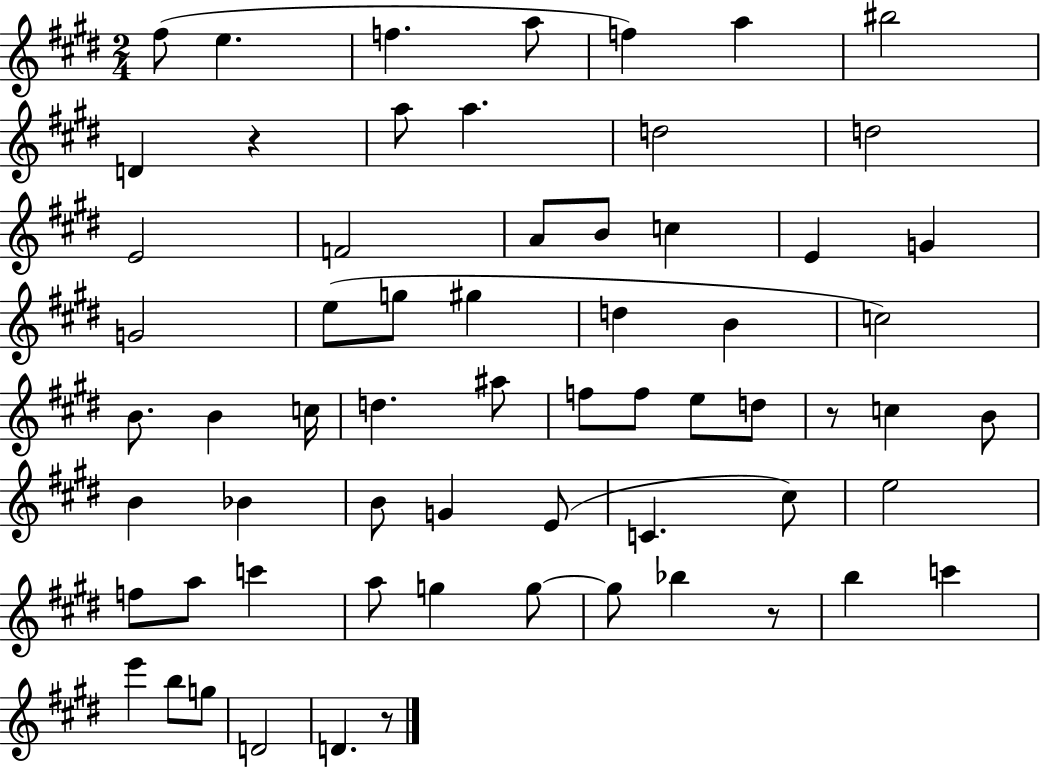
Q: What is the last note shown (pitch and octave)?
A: D4